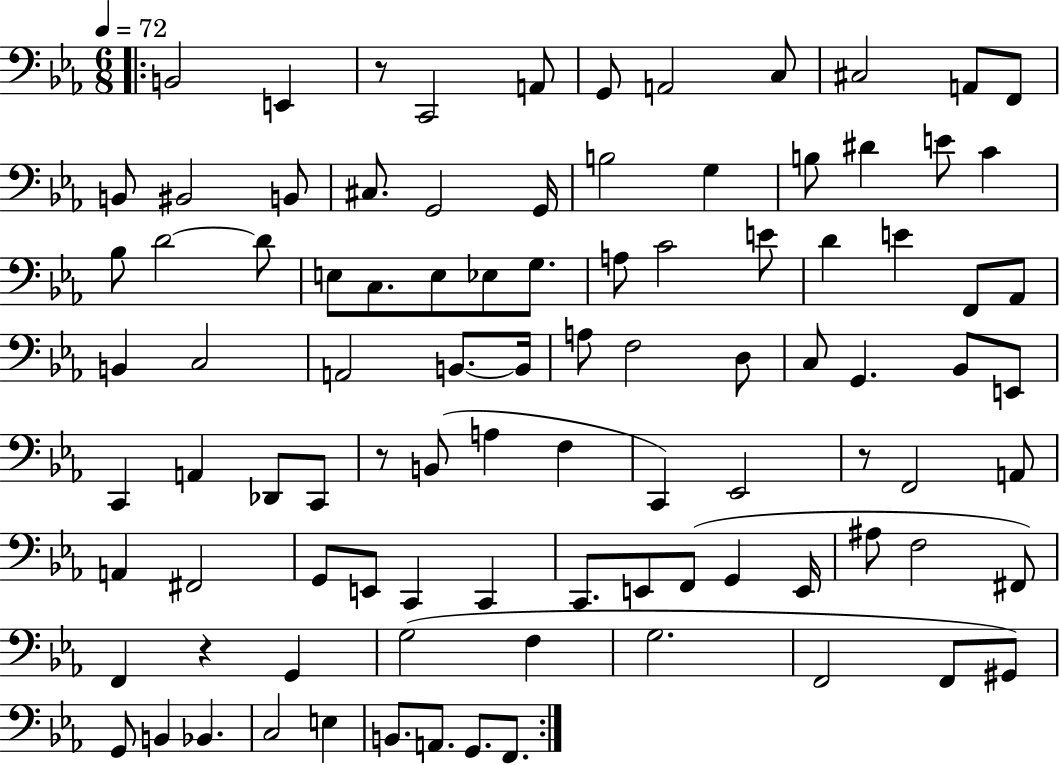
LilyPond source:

{
  \clef bass
  \numericTimeSignature
  \time 6/8
  \key ees \major
  \tempo 4 = 72
  \repeat volta 2 { \bar ".|:" b,2 e,4 | r8 c,2 a,8 | g,8 a,2 c8 | cis2 a,8 f,8 | \break b,8 bis,2 b,8 | cis8. g,2 g,16 | b2 g4 | b8 dis'4 e'8 c'4 | \break bes8 d'2~ d'8 | e8 c8. e8 ees8 g8. | a8 c'2 e'8 | d'4 e'4 f,8 aes,8 | \break b,4 c2 | a,2 b,8.~ b,16 | a8 f2 d8 | c8 g,4. bes,8 e,8 | \break c,4 a,4 des,8 c,8 | r8 b,8( a4 f4 | c,4) ees,2 | r8 f,2 a,8 | \break a,4 fis,2 | g,8 e,8 c,4 c,4 | c,8. e,8 f,8( g,4 e,16 | ais8 f2 fis,8) | \break f,4 r4 g,4 | g2( f4 | g2. | f,2 f,8 gis,8) | \break g,8 b,4 bes,4. | c2 e4 | b,8. a,8. g,8. f,8. | }
}